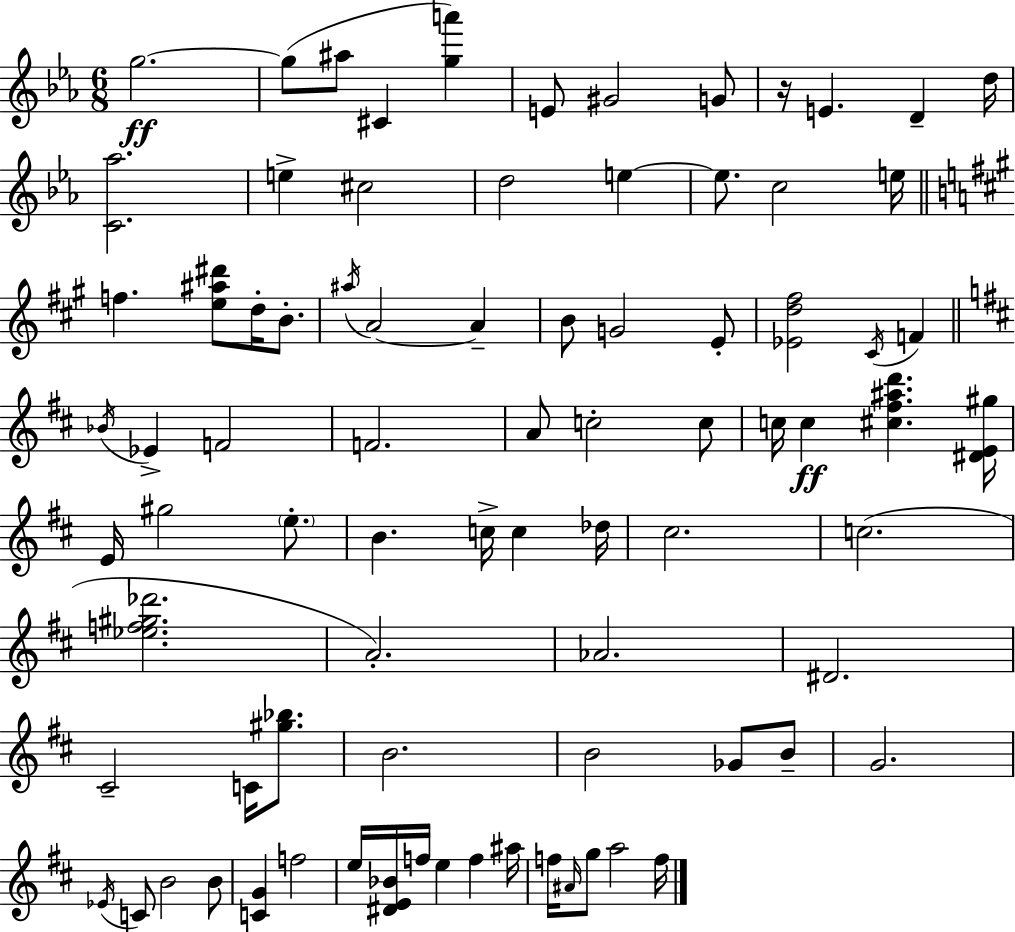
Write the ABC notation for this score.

X:1
T:
M:6/8
L:1/8
K:Eb
!ff!g6- | (g ^a ^C2 [g=a']2) | =E ^G4 =G | z/2 =E3 !tenuto!D2 d/2 |
[Ca]6 | !accent!=e2 ^c4 | d4 =e2- | =e3/2 c4 =e/2 ||
K:A
=f3 [e^a^d'] .=d/2 .B3/2 | {/^a/2} =A4- !tenuto!=A2 | B =G4 .E | [_Edf]4 {/C/2} =F2 ||
K:D
{/_B/2} !accent!_E2 =F4 | =F6 | A .=c4 =c | =c/2 !ff!=c2 [^cf^ad']3 [^DE^g]/2 |
E/2 ^g4 .e3/2 | B3 !accent!=c/2 =c2 _d/2 | c6 | (=c6 |
[_e=f^g_d']6 | .A6) | _A6 | ^D6 |
!tenuto!C4 =C/2 [^g_b]3/2 | B6 | B4 _G !tenuto!B | G6 |
{/_E/2} =C B4 B | [=CG]2 =f4 | e/2 [^DE_B]/2 =f/2 e2 =f2 ^a/2 | =f/2 {^A/2} g =a4 =f/2 |]